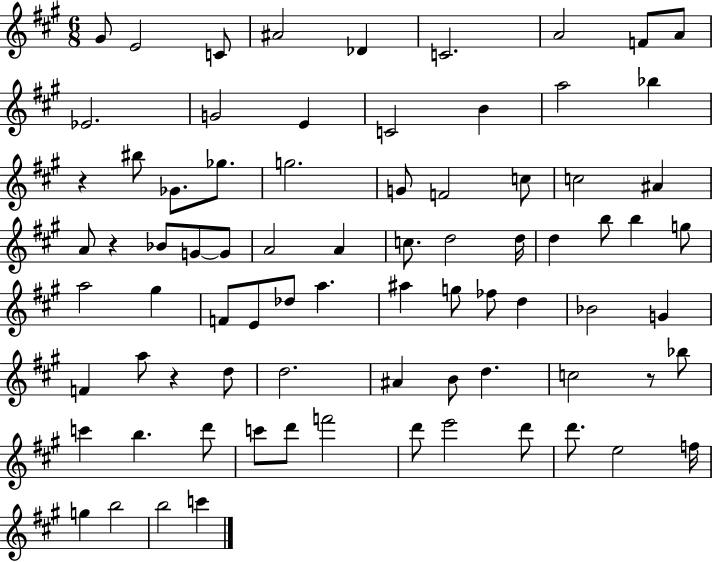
X:1
T:
M:6/8
L:1/8
K:A
G E4 =C | ^A4 _D2 | =C6 | A4 =F A |
_E6 | =G4 E2 | =C4 B2 | a4 _b2 |
z2 ^b _G3/2 _g3/2 | =g6 | =G =F4 =c | =c4 ^A2 |
A z2 _B =G- =G | A4 A2 | =c3/2 d4 d/2 | d2 b b2 =g |
a4 g2 | =F E _d a3 | ^a2 =g _f d2 | _B4 =G2 |
=F2 a z2 d | d6 | ^A2 B d3 | =c4 z _b |
=c'2 b3 d' | =c' d' =f'4 | d' e'4 d' | d'3/2 e4 =f/2 |
=g2 b4 | b4 =c'2 |]